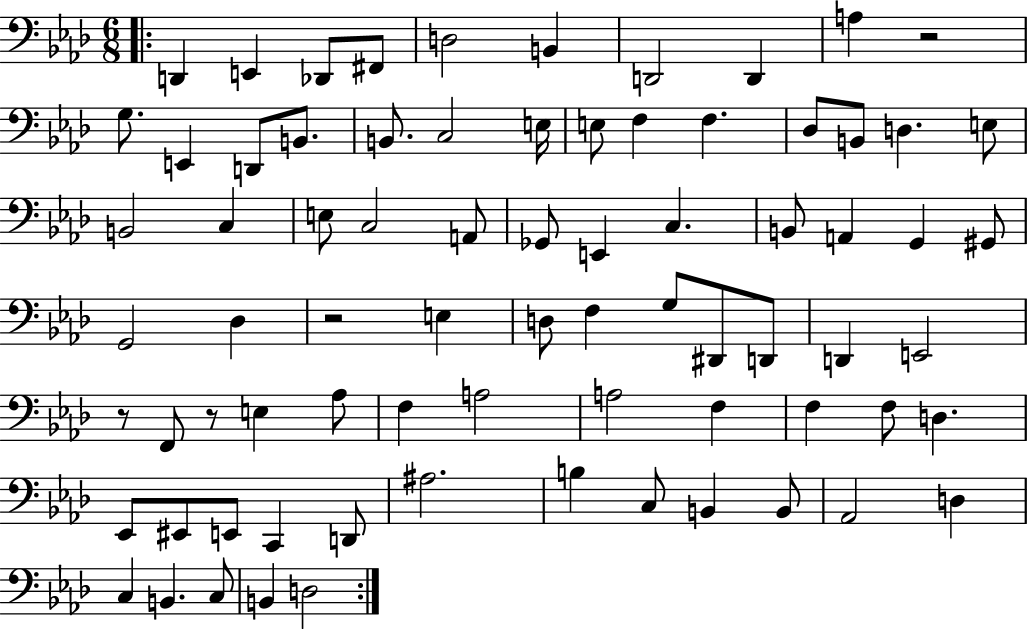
X:1
T:
M:6/8
L:1/8
K:Ab clef=bass
|: =D,,2 =E,,2 _D,, ^F,, | =D,4 =B,,2 | =D,,4 =D,,2 | =A,2 z4 |
G,3/2 =E,,2 =D,, =B,,3/2 | =B,,3/2 C,4 =E,/2 | =E, F,2 F,3 | D, =B,, =D,3 =E, |
=B,,4 C,2 | =E, C,4 =A,, | _G,, =E,,2 C,3 | =B,, =A,,2 G,,2 ^G,, |
G,,4 D,2 | z4 =E,2 | =D, F,2 G, ^D,, =D,, | =D,,2 =E,,4 |
z F,, z =E,2 A, | F,2 =A,4 | =A,4 F,2 | F,2 F, =D,3 |
E,, ^E,, =E,, C,,2 =D,, | ^A,6 | =B,2 C, =B,,2 =B,, | A,,4 =D,2 |
C,2 =B,,3 C, | =B,,2 =D,4 :|